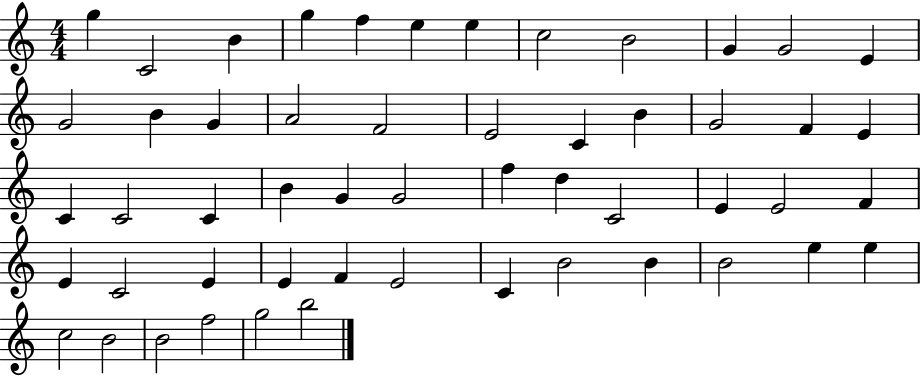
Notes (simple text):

G5/q C4/h B4/q G5/q F5/q E5/q E5/q C5/h B4/h G4/q G4/h E4/q G4/h B4/q G4/q A4/h F4/h E4/h C4/q B4/q G4/h F4/q E4/q C4/q C4/h C4/q B4/q G4/q G4/h F5/q D5/q C4/h E4/q E4/h F4/q E4/q C4/h E4/q E4/q F4/q E4/h C4/q B4/h B4/q B4/h E5/q E5/q C5/h B4/h B4/h F5/h G5/h B5/h